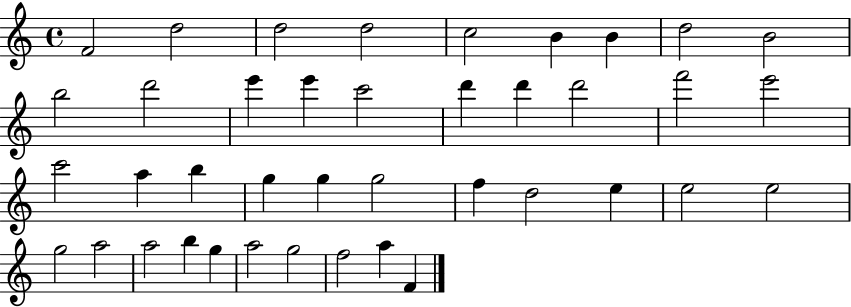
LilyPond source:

{
  \clef treble
  \time 4/4
  \defaultTimeSignature
  \key c \major
  f'2 d''2 | d''2 d''2 | c''2 b'4 b'4 | d''2 b'2 | \break b''2 d'''2 | e'''4 e'''4 c'''2 | d'''4 d'''4 d'''2 | f'''2 e'''2 | \break c'''2 a''4 b''4 | g''4 g''4 g''2 | f''4 d''2 e''4 | e''2 e''2 | \break g''2 a''2 | a''2 b''4 g''4 | a''2 g''2 | f''2 a''4 f'4 | \break \bar "|."
}